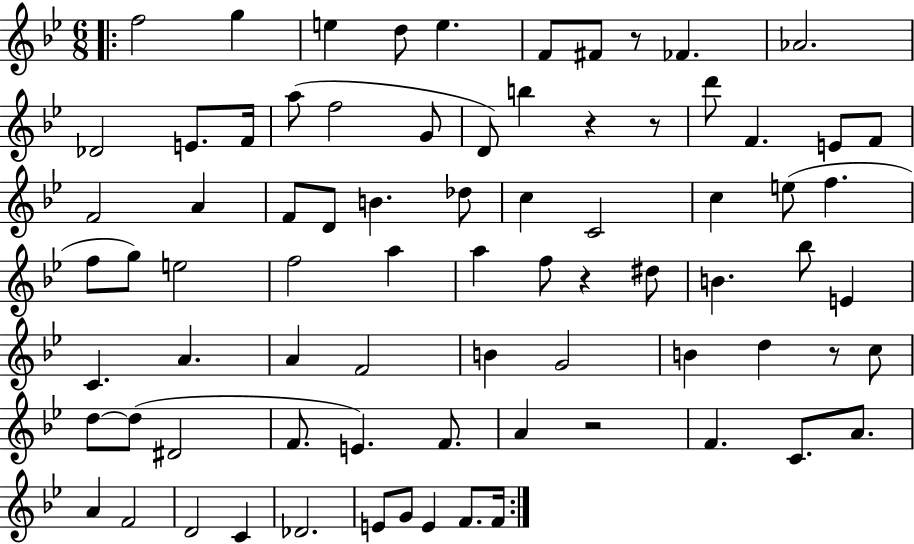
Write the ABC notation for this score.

X:1
T:
M:6/8
L:1/8
K:Bb
|: f4 g2 | =e2 d =e3 | F ^F z _F3 | _A6 |
_D4 =E3/2 F/2 | (a f4 G | D) =b2 z2 z | d' F3 =E F |
F4 A2 | F D =B3 _d | c2 C4 | c2 (=e f3 |
f g) =e4 | f4 a2 | a2 f z2 ^d | =B3 _b =E2 |
C3 A3 | A2 F4 | =B2 G4 | =B2 d2 z c |
d- (d ^D4 | F3/2 =E3) F3/2 | A2 z4 | F3 C3/2 A3/2 |
A2 F4 | D4 C2 | _D6 | =E G =E2 F3/2 F/2 :|